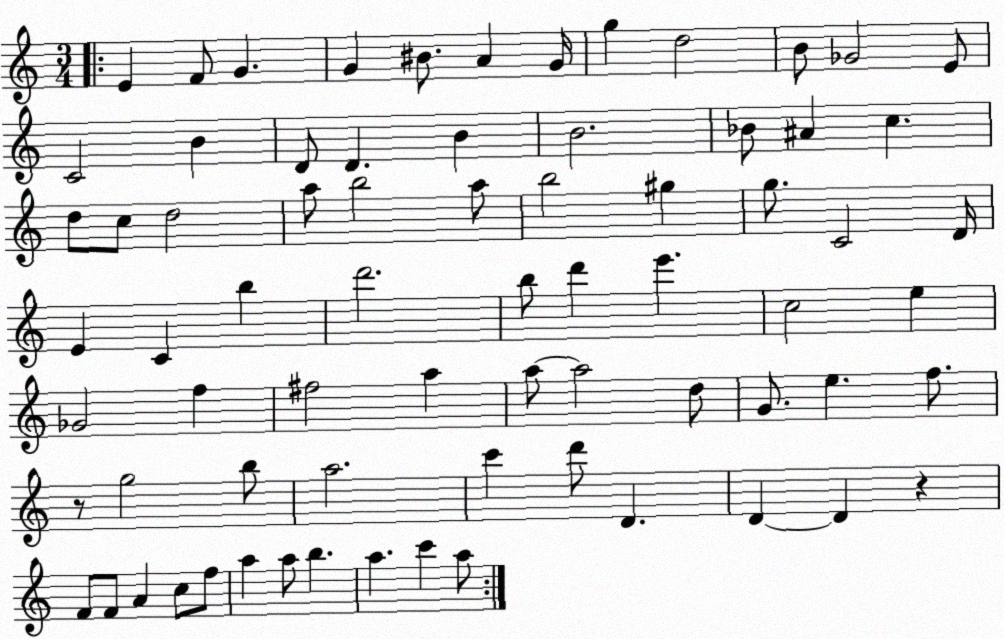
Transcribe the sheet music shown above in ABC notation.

X:1
T:
M:3/4
L:1/8
K:C
|: E2 F G3 | G2 ^B3/2 A2 G/2 | g2 d4 | B _G4 E |
C4 B2 | D D3 B2 | B6 | _B ^A2 c3 |
d c d4 | a b4 a | b4 ^g2 | g3/2 C4 D/2 |
E2 C2 b2 | d'6 | b d'2 e'3 | c4 e2 |
_G4 f2 | ^f4 a2 | a- a4 d | G3/2 e3 f3/2 |
z g4 b | a6 | c'2 d' D3 | D2- D2 z2 |
F F A2 c f | a2 a b3 | a3 c'2 a :|